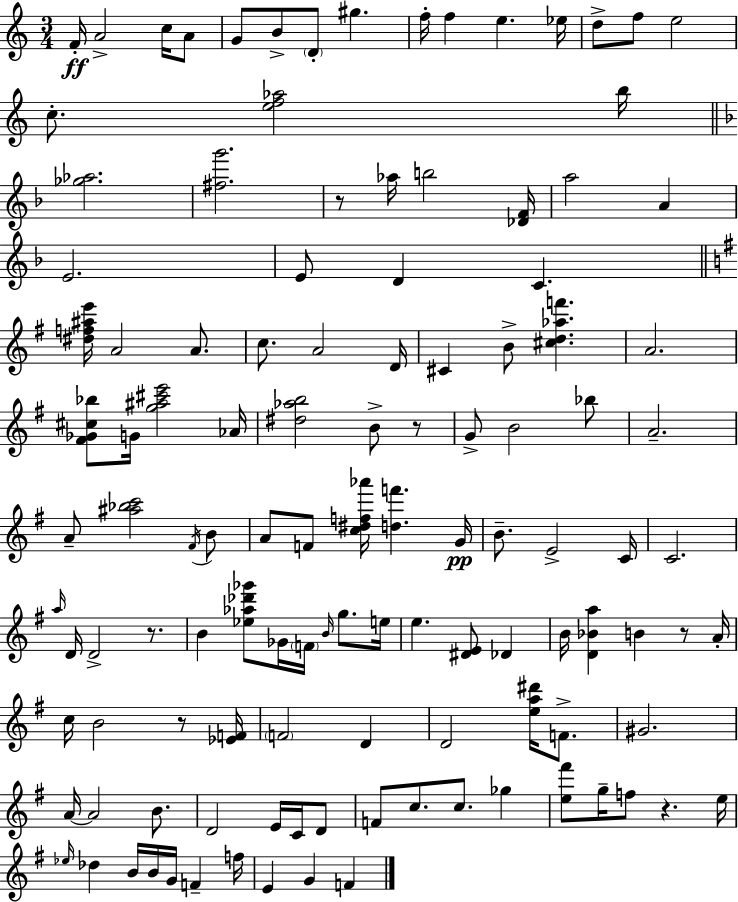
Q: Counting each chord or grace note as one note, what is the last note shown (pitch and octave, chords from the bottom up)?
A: F4